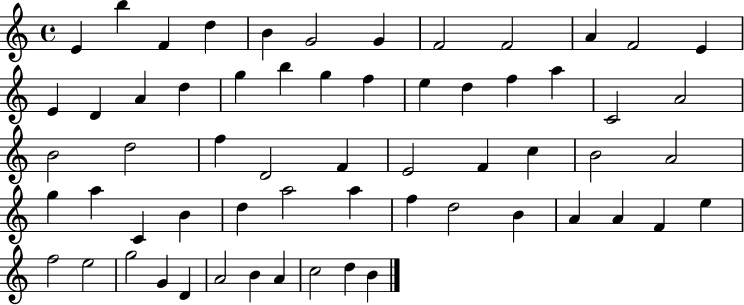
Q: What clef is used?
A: treble